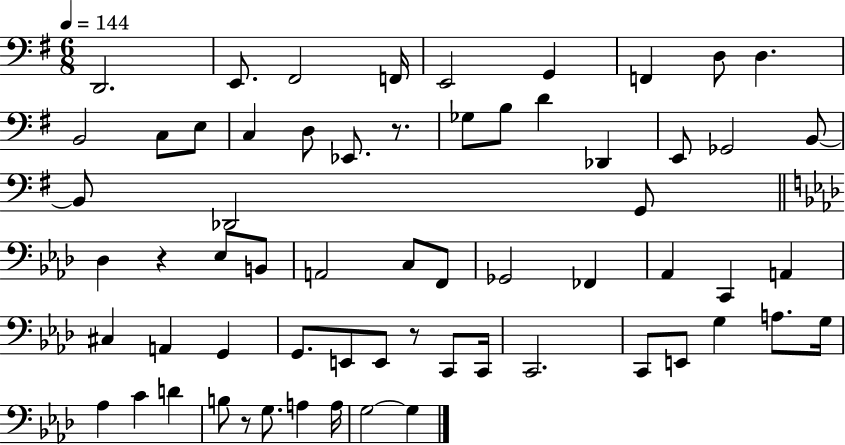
{
  \clef bass
  \numericTimeSignature
  \time 6/8
  \key g \major
  \tempo 4 = 144
  d,2. | e,8. fis,2 f,16 | e,2 g,4 | f,4 d8 d4. | \break b,2 c8 e8 | c4 d8 ees,8. r8. | ges8 b8 d'4 des,4 | e,8 ges,2 b,8~ | \break b,8 des,2 g,8 | \bar "||" \break \key aes \major des4 r4 ees8 b,8 | a,2 c8 f,8 | ges,2 fes,4 | aes,4 c,4 a,4 | \break cis4 a,4 g,4 | g,8. e,8 e,8 r8 c,8 c,16 | c,2. | c,8 e,8 g4 a8. g16 | \break aes4 c'4 d'4 | b8 r8 g8. a4 a16 | g2~ g4 | \bar "|."
}